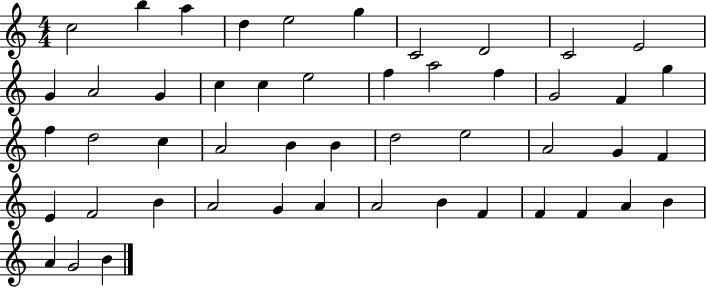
{
  \clef treble
  \numericTimeSignature
  \time 4/4
  \key c \major
  c''2 b''4 a''4 | d''4 e''2 g''4 | c'2 d'2 | c'2 e'2 | \break g'4 a'2 g'4 | c''4 c''4 e''2 | f''4 a''2 f''4 | g'2 f'4 g''4 | \break f''4 d''2 c''4 | a'2 b'4 b'4 | d''2 e''2 | a'2 g'4 f'4 | \break e'4 f'2 b'4 | a'2 g'4 a'4 | a'2 b'4 f'4 | f'4 f'4 a'4 b'4 | \break a'4 g'2 b'4 | \bar "|."
}